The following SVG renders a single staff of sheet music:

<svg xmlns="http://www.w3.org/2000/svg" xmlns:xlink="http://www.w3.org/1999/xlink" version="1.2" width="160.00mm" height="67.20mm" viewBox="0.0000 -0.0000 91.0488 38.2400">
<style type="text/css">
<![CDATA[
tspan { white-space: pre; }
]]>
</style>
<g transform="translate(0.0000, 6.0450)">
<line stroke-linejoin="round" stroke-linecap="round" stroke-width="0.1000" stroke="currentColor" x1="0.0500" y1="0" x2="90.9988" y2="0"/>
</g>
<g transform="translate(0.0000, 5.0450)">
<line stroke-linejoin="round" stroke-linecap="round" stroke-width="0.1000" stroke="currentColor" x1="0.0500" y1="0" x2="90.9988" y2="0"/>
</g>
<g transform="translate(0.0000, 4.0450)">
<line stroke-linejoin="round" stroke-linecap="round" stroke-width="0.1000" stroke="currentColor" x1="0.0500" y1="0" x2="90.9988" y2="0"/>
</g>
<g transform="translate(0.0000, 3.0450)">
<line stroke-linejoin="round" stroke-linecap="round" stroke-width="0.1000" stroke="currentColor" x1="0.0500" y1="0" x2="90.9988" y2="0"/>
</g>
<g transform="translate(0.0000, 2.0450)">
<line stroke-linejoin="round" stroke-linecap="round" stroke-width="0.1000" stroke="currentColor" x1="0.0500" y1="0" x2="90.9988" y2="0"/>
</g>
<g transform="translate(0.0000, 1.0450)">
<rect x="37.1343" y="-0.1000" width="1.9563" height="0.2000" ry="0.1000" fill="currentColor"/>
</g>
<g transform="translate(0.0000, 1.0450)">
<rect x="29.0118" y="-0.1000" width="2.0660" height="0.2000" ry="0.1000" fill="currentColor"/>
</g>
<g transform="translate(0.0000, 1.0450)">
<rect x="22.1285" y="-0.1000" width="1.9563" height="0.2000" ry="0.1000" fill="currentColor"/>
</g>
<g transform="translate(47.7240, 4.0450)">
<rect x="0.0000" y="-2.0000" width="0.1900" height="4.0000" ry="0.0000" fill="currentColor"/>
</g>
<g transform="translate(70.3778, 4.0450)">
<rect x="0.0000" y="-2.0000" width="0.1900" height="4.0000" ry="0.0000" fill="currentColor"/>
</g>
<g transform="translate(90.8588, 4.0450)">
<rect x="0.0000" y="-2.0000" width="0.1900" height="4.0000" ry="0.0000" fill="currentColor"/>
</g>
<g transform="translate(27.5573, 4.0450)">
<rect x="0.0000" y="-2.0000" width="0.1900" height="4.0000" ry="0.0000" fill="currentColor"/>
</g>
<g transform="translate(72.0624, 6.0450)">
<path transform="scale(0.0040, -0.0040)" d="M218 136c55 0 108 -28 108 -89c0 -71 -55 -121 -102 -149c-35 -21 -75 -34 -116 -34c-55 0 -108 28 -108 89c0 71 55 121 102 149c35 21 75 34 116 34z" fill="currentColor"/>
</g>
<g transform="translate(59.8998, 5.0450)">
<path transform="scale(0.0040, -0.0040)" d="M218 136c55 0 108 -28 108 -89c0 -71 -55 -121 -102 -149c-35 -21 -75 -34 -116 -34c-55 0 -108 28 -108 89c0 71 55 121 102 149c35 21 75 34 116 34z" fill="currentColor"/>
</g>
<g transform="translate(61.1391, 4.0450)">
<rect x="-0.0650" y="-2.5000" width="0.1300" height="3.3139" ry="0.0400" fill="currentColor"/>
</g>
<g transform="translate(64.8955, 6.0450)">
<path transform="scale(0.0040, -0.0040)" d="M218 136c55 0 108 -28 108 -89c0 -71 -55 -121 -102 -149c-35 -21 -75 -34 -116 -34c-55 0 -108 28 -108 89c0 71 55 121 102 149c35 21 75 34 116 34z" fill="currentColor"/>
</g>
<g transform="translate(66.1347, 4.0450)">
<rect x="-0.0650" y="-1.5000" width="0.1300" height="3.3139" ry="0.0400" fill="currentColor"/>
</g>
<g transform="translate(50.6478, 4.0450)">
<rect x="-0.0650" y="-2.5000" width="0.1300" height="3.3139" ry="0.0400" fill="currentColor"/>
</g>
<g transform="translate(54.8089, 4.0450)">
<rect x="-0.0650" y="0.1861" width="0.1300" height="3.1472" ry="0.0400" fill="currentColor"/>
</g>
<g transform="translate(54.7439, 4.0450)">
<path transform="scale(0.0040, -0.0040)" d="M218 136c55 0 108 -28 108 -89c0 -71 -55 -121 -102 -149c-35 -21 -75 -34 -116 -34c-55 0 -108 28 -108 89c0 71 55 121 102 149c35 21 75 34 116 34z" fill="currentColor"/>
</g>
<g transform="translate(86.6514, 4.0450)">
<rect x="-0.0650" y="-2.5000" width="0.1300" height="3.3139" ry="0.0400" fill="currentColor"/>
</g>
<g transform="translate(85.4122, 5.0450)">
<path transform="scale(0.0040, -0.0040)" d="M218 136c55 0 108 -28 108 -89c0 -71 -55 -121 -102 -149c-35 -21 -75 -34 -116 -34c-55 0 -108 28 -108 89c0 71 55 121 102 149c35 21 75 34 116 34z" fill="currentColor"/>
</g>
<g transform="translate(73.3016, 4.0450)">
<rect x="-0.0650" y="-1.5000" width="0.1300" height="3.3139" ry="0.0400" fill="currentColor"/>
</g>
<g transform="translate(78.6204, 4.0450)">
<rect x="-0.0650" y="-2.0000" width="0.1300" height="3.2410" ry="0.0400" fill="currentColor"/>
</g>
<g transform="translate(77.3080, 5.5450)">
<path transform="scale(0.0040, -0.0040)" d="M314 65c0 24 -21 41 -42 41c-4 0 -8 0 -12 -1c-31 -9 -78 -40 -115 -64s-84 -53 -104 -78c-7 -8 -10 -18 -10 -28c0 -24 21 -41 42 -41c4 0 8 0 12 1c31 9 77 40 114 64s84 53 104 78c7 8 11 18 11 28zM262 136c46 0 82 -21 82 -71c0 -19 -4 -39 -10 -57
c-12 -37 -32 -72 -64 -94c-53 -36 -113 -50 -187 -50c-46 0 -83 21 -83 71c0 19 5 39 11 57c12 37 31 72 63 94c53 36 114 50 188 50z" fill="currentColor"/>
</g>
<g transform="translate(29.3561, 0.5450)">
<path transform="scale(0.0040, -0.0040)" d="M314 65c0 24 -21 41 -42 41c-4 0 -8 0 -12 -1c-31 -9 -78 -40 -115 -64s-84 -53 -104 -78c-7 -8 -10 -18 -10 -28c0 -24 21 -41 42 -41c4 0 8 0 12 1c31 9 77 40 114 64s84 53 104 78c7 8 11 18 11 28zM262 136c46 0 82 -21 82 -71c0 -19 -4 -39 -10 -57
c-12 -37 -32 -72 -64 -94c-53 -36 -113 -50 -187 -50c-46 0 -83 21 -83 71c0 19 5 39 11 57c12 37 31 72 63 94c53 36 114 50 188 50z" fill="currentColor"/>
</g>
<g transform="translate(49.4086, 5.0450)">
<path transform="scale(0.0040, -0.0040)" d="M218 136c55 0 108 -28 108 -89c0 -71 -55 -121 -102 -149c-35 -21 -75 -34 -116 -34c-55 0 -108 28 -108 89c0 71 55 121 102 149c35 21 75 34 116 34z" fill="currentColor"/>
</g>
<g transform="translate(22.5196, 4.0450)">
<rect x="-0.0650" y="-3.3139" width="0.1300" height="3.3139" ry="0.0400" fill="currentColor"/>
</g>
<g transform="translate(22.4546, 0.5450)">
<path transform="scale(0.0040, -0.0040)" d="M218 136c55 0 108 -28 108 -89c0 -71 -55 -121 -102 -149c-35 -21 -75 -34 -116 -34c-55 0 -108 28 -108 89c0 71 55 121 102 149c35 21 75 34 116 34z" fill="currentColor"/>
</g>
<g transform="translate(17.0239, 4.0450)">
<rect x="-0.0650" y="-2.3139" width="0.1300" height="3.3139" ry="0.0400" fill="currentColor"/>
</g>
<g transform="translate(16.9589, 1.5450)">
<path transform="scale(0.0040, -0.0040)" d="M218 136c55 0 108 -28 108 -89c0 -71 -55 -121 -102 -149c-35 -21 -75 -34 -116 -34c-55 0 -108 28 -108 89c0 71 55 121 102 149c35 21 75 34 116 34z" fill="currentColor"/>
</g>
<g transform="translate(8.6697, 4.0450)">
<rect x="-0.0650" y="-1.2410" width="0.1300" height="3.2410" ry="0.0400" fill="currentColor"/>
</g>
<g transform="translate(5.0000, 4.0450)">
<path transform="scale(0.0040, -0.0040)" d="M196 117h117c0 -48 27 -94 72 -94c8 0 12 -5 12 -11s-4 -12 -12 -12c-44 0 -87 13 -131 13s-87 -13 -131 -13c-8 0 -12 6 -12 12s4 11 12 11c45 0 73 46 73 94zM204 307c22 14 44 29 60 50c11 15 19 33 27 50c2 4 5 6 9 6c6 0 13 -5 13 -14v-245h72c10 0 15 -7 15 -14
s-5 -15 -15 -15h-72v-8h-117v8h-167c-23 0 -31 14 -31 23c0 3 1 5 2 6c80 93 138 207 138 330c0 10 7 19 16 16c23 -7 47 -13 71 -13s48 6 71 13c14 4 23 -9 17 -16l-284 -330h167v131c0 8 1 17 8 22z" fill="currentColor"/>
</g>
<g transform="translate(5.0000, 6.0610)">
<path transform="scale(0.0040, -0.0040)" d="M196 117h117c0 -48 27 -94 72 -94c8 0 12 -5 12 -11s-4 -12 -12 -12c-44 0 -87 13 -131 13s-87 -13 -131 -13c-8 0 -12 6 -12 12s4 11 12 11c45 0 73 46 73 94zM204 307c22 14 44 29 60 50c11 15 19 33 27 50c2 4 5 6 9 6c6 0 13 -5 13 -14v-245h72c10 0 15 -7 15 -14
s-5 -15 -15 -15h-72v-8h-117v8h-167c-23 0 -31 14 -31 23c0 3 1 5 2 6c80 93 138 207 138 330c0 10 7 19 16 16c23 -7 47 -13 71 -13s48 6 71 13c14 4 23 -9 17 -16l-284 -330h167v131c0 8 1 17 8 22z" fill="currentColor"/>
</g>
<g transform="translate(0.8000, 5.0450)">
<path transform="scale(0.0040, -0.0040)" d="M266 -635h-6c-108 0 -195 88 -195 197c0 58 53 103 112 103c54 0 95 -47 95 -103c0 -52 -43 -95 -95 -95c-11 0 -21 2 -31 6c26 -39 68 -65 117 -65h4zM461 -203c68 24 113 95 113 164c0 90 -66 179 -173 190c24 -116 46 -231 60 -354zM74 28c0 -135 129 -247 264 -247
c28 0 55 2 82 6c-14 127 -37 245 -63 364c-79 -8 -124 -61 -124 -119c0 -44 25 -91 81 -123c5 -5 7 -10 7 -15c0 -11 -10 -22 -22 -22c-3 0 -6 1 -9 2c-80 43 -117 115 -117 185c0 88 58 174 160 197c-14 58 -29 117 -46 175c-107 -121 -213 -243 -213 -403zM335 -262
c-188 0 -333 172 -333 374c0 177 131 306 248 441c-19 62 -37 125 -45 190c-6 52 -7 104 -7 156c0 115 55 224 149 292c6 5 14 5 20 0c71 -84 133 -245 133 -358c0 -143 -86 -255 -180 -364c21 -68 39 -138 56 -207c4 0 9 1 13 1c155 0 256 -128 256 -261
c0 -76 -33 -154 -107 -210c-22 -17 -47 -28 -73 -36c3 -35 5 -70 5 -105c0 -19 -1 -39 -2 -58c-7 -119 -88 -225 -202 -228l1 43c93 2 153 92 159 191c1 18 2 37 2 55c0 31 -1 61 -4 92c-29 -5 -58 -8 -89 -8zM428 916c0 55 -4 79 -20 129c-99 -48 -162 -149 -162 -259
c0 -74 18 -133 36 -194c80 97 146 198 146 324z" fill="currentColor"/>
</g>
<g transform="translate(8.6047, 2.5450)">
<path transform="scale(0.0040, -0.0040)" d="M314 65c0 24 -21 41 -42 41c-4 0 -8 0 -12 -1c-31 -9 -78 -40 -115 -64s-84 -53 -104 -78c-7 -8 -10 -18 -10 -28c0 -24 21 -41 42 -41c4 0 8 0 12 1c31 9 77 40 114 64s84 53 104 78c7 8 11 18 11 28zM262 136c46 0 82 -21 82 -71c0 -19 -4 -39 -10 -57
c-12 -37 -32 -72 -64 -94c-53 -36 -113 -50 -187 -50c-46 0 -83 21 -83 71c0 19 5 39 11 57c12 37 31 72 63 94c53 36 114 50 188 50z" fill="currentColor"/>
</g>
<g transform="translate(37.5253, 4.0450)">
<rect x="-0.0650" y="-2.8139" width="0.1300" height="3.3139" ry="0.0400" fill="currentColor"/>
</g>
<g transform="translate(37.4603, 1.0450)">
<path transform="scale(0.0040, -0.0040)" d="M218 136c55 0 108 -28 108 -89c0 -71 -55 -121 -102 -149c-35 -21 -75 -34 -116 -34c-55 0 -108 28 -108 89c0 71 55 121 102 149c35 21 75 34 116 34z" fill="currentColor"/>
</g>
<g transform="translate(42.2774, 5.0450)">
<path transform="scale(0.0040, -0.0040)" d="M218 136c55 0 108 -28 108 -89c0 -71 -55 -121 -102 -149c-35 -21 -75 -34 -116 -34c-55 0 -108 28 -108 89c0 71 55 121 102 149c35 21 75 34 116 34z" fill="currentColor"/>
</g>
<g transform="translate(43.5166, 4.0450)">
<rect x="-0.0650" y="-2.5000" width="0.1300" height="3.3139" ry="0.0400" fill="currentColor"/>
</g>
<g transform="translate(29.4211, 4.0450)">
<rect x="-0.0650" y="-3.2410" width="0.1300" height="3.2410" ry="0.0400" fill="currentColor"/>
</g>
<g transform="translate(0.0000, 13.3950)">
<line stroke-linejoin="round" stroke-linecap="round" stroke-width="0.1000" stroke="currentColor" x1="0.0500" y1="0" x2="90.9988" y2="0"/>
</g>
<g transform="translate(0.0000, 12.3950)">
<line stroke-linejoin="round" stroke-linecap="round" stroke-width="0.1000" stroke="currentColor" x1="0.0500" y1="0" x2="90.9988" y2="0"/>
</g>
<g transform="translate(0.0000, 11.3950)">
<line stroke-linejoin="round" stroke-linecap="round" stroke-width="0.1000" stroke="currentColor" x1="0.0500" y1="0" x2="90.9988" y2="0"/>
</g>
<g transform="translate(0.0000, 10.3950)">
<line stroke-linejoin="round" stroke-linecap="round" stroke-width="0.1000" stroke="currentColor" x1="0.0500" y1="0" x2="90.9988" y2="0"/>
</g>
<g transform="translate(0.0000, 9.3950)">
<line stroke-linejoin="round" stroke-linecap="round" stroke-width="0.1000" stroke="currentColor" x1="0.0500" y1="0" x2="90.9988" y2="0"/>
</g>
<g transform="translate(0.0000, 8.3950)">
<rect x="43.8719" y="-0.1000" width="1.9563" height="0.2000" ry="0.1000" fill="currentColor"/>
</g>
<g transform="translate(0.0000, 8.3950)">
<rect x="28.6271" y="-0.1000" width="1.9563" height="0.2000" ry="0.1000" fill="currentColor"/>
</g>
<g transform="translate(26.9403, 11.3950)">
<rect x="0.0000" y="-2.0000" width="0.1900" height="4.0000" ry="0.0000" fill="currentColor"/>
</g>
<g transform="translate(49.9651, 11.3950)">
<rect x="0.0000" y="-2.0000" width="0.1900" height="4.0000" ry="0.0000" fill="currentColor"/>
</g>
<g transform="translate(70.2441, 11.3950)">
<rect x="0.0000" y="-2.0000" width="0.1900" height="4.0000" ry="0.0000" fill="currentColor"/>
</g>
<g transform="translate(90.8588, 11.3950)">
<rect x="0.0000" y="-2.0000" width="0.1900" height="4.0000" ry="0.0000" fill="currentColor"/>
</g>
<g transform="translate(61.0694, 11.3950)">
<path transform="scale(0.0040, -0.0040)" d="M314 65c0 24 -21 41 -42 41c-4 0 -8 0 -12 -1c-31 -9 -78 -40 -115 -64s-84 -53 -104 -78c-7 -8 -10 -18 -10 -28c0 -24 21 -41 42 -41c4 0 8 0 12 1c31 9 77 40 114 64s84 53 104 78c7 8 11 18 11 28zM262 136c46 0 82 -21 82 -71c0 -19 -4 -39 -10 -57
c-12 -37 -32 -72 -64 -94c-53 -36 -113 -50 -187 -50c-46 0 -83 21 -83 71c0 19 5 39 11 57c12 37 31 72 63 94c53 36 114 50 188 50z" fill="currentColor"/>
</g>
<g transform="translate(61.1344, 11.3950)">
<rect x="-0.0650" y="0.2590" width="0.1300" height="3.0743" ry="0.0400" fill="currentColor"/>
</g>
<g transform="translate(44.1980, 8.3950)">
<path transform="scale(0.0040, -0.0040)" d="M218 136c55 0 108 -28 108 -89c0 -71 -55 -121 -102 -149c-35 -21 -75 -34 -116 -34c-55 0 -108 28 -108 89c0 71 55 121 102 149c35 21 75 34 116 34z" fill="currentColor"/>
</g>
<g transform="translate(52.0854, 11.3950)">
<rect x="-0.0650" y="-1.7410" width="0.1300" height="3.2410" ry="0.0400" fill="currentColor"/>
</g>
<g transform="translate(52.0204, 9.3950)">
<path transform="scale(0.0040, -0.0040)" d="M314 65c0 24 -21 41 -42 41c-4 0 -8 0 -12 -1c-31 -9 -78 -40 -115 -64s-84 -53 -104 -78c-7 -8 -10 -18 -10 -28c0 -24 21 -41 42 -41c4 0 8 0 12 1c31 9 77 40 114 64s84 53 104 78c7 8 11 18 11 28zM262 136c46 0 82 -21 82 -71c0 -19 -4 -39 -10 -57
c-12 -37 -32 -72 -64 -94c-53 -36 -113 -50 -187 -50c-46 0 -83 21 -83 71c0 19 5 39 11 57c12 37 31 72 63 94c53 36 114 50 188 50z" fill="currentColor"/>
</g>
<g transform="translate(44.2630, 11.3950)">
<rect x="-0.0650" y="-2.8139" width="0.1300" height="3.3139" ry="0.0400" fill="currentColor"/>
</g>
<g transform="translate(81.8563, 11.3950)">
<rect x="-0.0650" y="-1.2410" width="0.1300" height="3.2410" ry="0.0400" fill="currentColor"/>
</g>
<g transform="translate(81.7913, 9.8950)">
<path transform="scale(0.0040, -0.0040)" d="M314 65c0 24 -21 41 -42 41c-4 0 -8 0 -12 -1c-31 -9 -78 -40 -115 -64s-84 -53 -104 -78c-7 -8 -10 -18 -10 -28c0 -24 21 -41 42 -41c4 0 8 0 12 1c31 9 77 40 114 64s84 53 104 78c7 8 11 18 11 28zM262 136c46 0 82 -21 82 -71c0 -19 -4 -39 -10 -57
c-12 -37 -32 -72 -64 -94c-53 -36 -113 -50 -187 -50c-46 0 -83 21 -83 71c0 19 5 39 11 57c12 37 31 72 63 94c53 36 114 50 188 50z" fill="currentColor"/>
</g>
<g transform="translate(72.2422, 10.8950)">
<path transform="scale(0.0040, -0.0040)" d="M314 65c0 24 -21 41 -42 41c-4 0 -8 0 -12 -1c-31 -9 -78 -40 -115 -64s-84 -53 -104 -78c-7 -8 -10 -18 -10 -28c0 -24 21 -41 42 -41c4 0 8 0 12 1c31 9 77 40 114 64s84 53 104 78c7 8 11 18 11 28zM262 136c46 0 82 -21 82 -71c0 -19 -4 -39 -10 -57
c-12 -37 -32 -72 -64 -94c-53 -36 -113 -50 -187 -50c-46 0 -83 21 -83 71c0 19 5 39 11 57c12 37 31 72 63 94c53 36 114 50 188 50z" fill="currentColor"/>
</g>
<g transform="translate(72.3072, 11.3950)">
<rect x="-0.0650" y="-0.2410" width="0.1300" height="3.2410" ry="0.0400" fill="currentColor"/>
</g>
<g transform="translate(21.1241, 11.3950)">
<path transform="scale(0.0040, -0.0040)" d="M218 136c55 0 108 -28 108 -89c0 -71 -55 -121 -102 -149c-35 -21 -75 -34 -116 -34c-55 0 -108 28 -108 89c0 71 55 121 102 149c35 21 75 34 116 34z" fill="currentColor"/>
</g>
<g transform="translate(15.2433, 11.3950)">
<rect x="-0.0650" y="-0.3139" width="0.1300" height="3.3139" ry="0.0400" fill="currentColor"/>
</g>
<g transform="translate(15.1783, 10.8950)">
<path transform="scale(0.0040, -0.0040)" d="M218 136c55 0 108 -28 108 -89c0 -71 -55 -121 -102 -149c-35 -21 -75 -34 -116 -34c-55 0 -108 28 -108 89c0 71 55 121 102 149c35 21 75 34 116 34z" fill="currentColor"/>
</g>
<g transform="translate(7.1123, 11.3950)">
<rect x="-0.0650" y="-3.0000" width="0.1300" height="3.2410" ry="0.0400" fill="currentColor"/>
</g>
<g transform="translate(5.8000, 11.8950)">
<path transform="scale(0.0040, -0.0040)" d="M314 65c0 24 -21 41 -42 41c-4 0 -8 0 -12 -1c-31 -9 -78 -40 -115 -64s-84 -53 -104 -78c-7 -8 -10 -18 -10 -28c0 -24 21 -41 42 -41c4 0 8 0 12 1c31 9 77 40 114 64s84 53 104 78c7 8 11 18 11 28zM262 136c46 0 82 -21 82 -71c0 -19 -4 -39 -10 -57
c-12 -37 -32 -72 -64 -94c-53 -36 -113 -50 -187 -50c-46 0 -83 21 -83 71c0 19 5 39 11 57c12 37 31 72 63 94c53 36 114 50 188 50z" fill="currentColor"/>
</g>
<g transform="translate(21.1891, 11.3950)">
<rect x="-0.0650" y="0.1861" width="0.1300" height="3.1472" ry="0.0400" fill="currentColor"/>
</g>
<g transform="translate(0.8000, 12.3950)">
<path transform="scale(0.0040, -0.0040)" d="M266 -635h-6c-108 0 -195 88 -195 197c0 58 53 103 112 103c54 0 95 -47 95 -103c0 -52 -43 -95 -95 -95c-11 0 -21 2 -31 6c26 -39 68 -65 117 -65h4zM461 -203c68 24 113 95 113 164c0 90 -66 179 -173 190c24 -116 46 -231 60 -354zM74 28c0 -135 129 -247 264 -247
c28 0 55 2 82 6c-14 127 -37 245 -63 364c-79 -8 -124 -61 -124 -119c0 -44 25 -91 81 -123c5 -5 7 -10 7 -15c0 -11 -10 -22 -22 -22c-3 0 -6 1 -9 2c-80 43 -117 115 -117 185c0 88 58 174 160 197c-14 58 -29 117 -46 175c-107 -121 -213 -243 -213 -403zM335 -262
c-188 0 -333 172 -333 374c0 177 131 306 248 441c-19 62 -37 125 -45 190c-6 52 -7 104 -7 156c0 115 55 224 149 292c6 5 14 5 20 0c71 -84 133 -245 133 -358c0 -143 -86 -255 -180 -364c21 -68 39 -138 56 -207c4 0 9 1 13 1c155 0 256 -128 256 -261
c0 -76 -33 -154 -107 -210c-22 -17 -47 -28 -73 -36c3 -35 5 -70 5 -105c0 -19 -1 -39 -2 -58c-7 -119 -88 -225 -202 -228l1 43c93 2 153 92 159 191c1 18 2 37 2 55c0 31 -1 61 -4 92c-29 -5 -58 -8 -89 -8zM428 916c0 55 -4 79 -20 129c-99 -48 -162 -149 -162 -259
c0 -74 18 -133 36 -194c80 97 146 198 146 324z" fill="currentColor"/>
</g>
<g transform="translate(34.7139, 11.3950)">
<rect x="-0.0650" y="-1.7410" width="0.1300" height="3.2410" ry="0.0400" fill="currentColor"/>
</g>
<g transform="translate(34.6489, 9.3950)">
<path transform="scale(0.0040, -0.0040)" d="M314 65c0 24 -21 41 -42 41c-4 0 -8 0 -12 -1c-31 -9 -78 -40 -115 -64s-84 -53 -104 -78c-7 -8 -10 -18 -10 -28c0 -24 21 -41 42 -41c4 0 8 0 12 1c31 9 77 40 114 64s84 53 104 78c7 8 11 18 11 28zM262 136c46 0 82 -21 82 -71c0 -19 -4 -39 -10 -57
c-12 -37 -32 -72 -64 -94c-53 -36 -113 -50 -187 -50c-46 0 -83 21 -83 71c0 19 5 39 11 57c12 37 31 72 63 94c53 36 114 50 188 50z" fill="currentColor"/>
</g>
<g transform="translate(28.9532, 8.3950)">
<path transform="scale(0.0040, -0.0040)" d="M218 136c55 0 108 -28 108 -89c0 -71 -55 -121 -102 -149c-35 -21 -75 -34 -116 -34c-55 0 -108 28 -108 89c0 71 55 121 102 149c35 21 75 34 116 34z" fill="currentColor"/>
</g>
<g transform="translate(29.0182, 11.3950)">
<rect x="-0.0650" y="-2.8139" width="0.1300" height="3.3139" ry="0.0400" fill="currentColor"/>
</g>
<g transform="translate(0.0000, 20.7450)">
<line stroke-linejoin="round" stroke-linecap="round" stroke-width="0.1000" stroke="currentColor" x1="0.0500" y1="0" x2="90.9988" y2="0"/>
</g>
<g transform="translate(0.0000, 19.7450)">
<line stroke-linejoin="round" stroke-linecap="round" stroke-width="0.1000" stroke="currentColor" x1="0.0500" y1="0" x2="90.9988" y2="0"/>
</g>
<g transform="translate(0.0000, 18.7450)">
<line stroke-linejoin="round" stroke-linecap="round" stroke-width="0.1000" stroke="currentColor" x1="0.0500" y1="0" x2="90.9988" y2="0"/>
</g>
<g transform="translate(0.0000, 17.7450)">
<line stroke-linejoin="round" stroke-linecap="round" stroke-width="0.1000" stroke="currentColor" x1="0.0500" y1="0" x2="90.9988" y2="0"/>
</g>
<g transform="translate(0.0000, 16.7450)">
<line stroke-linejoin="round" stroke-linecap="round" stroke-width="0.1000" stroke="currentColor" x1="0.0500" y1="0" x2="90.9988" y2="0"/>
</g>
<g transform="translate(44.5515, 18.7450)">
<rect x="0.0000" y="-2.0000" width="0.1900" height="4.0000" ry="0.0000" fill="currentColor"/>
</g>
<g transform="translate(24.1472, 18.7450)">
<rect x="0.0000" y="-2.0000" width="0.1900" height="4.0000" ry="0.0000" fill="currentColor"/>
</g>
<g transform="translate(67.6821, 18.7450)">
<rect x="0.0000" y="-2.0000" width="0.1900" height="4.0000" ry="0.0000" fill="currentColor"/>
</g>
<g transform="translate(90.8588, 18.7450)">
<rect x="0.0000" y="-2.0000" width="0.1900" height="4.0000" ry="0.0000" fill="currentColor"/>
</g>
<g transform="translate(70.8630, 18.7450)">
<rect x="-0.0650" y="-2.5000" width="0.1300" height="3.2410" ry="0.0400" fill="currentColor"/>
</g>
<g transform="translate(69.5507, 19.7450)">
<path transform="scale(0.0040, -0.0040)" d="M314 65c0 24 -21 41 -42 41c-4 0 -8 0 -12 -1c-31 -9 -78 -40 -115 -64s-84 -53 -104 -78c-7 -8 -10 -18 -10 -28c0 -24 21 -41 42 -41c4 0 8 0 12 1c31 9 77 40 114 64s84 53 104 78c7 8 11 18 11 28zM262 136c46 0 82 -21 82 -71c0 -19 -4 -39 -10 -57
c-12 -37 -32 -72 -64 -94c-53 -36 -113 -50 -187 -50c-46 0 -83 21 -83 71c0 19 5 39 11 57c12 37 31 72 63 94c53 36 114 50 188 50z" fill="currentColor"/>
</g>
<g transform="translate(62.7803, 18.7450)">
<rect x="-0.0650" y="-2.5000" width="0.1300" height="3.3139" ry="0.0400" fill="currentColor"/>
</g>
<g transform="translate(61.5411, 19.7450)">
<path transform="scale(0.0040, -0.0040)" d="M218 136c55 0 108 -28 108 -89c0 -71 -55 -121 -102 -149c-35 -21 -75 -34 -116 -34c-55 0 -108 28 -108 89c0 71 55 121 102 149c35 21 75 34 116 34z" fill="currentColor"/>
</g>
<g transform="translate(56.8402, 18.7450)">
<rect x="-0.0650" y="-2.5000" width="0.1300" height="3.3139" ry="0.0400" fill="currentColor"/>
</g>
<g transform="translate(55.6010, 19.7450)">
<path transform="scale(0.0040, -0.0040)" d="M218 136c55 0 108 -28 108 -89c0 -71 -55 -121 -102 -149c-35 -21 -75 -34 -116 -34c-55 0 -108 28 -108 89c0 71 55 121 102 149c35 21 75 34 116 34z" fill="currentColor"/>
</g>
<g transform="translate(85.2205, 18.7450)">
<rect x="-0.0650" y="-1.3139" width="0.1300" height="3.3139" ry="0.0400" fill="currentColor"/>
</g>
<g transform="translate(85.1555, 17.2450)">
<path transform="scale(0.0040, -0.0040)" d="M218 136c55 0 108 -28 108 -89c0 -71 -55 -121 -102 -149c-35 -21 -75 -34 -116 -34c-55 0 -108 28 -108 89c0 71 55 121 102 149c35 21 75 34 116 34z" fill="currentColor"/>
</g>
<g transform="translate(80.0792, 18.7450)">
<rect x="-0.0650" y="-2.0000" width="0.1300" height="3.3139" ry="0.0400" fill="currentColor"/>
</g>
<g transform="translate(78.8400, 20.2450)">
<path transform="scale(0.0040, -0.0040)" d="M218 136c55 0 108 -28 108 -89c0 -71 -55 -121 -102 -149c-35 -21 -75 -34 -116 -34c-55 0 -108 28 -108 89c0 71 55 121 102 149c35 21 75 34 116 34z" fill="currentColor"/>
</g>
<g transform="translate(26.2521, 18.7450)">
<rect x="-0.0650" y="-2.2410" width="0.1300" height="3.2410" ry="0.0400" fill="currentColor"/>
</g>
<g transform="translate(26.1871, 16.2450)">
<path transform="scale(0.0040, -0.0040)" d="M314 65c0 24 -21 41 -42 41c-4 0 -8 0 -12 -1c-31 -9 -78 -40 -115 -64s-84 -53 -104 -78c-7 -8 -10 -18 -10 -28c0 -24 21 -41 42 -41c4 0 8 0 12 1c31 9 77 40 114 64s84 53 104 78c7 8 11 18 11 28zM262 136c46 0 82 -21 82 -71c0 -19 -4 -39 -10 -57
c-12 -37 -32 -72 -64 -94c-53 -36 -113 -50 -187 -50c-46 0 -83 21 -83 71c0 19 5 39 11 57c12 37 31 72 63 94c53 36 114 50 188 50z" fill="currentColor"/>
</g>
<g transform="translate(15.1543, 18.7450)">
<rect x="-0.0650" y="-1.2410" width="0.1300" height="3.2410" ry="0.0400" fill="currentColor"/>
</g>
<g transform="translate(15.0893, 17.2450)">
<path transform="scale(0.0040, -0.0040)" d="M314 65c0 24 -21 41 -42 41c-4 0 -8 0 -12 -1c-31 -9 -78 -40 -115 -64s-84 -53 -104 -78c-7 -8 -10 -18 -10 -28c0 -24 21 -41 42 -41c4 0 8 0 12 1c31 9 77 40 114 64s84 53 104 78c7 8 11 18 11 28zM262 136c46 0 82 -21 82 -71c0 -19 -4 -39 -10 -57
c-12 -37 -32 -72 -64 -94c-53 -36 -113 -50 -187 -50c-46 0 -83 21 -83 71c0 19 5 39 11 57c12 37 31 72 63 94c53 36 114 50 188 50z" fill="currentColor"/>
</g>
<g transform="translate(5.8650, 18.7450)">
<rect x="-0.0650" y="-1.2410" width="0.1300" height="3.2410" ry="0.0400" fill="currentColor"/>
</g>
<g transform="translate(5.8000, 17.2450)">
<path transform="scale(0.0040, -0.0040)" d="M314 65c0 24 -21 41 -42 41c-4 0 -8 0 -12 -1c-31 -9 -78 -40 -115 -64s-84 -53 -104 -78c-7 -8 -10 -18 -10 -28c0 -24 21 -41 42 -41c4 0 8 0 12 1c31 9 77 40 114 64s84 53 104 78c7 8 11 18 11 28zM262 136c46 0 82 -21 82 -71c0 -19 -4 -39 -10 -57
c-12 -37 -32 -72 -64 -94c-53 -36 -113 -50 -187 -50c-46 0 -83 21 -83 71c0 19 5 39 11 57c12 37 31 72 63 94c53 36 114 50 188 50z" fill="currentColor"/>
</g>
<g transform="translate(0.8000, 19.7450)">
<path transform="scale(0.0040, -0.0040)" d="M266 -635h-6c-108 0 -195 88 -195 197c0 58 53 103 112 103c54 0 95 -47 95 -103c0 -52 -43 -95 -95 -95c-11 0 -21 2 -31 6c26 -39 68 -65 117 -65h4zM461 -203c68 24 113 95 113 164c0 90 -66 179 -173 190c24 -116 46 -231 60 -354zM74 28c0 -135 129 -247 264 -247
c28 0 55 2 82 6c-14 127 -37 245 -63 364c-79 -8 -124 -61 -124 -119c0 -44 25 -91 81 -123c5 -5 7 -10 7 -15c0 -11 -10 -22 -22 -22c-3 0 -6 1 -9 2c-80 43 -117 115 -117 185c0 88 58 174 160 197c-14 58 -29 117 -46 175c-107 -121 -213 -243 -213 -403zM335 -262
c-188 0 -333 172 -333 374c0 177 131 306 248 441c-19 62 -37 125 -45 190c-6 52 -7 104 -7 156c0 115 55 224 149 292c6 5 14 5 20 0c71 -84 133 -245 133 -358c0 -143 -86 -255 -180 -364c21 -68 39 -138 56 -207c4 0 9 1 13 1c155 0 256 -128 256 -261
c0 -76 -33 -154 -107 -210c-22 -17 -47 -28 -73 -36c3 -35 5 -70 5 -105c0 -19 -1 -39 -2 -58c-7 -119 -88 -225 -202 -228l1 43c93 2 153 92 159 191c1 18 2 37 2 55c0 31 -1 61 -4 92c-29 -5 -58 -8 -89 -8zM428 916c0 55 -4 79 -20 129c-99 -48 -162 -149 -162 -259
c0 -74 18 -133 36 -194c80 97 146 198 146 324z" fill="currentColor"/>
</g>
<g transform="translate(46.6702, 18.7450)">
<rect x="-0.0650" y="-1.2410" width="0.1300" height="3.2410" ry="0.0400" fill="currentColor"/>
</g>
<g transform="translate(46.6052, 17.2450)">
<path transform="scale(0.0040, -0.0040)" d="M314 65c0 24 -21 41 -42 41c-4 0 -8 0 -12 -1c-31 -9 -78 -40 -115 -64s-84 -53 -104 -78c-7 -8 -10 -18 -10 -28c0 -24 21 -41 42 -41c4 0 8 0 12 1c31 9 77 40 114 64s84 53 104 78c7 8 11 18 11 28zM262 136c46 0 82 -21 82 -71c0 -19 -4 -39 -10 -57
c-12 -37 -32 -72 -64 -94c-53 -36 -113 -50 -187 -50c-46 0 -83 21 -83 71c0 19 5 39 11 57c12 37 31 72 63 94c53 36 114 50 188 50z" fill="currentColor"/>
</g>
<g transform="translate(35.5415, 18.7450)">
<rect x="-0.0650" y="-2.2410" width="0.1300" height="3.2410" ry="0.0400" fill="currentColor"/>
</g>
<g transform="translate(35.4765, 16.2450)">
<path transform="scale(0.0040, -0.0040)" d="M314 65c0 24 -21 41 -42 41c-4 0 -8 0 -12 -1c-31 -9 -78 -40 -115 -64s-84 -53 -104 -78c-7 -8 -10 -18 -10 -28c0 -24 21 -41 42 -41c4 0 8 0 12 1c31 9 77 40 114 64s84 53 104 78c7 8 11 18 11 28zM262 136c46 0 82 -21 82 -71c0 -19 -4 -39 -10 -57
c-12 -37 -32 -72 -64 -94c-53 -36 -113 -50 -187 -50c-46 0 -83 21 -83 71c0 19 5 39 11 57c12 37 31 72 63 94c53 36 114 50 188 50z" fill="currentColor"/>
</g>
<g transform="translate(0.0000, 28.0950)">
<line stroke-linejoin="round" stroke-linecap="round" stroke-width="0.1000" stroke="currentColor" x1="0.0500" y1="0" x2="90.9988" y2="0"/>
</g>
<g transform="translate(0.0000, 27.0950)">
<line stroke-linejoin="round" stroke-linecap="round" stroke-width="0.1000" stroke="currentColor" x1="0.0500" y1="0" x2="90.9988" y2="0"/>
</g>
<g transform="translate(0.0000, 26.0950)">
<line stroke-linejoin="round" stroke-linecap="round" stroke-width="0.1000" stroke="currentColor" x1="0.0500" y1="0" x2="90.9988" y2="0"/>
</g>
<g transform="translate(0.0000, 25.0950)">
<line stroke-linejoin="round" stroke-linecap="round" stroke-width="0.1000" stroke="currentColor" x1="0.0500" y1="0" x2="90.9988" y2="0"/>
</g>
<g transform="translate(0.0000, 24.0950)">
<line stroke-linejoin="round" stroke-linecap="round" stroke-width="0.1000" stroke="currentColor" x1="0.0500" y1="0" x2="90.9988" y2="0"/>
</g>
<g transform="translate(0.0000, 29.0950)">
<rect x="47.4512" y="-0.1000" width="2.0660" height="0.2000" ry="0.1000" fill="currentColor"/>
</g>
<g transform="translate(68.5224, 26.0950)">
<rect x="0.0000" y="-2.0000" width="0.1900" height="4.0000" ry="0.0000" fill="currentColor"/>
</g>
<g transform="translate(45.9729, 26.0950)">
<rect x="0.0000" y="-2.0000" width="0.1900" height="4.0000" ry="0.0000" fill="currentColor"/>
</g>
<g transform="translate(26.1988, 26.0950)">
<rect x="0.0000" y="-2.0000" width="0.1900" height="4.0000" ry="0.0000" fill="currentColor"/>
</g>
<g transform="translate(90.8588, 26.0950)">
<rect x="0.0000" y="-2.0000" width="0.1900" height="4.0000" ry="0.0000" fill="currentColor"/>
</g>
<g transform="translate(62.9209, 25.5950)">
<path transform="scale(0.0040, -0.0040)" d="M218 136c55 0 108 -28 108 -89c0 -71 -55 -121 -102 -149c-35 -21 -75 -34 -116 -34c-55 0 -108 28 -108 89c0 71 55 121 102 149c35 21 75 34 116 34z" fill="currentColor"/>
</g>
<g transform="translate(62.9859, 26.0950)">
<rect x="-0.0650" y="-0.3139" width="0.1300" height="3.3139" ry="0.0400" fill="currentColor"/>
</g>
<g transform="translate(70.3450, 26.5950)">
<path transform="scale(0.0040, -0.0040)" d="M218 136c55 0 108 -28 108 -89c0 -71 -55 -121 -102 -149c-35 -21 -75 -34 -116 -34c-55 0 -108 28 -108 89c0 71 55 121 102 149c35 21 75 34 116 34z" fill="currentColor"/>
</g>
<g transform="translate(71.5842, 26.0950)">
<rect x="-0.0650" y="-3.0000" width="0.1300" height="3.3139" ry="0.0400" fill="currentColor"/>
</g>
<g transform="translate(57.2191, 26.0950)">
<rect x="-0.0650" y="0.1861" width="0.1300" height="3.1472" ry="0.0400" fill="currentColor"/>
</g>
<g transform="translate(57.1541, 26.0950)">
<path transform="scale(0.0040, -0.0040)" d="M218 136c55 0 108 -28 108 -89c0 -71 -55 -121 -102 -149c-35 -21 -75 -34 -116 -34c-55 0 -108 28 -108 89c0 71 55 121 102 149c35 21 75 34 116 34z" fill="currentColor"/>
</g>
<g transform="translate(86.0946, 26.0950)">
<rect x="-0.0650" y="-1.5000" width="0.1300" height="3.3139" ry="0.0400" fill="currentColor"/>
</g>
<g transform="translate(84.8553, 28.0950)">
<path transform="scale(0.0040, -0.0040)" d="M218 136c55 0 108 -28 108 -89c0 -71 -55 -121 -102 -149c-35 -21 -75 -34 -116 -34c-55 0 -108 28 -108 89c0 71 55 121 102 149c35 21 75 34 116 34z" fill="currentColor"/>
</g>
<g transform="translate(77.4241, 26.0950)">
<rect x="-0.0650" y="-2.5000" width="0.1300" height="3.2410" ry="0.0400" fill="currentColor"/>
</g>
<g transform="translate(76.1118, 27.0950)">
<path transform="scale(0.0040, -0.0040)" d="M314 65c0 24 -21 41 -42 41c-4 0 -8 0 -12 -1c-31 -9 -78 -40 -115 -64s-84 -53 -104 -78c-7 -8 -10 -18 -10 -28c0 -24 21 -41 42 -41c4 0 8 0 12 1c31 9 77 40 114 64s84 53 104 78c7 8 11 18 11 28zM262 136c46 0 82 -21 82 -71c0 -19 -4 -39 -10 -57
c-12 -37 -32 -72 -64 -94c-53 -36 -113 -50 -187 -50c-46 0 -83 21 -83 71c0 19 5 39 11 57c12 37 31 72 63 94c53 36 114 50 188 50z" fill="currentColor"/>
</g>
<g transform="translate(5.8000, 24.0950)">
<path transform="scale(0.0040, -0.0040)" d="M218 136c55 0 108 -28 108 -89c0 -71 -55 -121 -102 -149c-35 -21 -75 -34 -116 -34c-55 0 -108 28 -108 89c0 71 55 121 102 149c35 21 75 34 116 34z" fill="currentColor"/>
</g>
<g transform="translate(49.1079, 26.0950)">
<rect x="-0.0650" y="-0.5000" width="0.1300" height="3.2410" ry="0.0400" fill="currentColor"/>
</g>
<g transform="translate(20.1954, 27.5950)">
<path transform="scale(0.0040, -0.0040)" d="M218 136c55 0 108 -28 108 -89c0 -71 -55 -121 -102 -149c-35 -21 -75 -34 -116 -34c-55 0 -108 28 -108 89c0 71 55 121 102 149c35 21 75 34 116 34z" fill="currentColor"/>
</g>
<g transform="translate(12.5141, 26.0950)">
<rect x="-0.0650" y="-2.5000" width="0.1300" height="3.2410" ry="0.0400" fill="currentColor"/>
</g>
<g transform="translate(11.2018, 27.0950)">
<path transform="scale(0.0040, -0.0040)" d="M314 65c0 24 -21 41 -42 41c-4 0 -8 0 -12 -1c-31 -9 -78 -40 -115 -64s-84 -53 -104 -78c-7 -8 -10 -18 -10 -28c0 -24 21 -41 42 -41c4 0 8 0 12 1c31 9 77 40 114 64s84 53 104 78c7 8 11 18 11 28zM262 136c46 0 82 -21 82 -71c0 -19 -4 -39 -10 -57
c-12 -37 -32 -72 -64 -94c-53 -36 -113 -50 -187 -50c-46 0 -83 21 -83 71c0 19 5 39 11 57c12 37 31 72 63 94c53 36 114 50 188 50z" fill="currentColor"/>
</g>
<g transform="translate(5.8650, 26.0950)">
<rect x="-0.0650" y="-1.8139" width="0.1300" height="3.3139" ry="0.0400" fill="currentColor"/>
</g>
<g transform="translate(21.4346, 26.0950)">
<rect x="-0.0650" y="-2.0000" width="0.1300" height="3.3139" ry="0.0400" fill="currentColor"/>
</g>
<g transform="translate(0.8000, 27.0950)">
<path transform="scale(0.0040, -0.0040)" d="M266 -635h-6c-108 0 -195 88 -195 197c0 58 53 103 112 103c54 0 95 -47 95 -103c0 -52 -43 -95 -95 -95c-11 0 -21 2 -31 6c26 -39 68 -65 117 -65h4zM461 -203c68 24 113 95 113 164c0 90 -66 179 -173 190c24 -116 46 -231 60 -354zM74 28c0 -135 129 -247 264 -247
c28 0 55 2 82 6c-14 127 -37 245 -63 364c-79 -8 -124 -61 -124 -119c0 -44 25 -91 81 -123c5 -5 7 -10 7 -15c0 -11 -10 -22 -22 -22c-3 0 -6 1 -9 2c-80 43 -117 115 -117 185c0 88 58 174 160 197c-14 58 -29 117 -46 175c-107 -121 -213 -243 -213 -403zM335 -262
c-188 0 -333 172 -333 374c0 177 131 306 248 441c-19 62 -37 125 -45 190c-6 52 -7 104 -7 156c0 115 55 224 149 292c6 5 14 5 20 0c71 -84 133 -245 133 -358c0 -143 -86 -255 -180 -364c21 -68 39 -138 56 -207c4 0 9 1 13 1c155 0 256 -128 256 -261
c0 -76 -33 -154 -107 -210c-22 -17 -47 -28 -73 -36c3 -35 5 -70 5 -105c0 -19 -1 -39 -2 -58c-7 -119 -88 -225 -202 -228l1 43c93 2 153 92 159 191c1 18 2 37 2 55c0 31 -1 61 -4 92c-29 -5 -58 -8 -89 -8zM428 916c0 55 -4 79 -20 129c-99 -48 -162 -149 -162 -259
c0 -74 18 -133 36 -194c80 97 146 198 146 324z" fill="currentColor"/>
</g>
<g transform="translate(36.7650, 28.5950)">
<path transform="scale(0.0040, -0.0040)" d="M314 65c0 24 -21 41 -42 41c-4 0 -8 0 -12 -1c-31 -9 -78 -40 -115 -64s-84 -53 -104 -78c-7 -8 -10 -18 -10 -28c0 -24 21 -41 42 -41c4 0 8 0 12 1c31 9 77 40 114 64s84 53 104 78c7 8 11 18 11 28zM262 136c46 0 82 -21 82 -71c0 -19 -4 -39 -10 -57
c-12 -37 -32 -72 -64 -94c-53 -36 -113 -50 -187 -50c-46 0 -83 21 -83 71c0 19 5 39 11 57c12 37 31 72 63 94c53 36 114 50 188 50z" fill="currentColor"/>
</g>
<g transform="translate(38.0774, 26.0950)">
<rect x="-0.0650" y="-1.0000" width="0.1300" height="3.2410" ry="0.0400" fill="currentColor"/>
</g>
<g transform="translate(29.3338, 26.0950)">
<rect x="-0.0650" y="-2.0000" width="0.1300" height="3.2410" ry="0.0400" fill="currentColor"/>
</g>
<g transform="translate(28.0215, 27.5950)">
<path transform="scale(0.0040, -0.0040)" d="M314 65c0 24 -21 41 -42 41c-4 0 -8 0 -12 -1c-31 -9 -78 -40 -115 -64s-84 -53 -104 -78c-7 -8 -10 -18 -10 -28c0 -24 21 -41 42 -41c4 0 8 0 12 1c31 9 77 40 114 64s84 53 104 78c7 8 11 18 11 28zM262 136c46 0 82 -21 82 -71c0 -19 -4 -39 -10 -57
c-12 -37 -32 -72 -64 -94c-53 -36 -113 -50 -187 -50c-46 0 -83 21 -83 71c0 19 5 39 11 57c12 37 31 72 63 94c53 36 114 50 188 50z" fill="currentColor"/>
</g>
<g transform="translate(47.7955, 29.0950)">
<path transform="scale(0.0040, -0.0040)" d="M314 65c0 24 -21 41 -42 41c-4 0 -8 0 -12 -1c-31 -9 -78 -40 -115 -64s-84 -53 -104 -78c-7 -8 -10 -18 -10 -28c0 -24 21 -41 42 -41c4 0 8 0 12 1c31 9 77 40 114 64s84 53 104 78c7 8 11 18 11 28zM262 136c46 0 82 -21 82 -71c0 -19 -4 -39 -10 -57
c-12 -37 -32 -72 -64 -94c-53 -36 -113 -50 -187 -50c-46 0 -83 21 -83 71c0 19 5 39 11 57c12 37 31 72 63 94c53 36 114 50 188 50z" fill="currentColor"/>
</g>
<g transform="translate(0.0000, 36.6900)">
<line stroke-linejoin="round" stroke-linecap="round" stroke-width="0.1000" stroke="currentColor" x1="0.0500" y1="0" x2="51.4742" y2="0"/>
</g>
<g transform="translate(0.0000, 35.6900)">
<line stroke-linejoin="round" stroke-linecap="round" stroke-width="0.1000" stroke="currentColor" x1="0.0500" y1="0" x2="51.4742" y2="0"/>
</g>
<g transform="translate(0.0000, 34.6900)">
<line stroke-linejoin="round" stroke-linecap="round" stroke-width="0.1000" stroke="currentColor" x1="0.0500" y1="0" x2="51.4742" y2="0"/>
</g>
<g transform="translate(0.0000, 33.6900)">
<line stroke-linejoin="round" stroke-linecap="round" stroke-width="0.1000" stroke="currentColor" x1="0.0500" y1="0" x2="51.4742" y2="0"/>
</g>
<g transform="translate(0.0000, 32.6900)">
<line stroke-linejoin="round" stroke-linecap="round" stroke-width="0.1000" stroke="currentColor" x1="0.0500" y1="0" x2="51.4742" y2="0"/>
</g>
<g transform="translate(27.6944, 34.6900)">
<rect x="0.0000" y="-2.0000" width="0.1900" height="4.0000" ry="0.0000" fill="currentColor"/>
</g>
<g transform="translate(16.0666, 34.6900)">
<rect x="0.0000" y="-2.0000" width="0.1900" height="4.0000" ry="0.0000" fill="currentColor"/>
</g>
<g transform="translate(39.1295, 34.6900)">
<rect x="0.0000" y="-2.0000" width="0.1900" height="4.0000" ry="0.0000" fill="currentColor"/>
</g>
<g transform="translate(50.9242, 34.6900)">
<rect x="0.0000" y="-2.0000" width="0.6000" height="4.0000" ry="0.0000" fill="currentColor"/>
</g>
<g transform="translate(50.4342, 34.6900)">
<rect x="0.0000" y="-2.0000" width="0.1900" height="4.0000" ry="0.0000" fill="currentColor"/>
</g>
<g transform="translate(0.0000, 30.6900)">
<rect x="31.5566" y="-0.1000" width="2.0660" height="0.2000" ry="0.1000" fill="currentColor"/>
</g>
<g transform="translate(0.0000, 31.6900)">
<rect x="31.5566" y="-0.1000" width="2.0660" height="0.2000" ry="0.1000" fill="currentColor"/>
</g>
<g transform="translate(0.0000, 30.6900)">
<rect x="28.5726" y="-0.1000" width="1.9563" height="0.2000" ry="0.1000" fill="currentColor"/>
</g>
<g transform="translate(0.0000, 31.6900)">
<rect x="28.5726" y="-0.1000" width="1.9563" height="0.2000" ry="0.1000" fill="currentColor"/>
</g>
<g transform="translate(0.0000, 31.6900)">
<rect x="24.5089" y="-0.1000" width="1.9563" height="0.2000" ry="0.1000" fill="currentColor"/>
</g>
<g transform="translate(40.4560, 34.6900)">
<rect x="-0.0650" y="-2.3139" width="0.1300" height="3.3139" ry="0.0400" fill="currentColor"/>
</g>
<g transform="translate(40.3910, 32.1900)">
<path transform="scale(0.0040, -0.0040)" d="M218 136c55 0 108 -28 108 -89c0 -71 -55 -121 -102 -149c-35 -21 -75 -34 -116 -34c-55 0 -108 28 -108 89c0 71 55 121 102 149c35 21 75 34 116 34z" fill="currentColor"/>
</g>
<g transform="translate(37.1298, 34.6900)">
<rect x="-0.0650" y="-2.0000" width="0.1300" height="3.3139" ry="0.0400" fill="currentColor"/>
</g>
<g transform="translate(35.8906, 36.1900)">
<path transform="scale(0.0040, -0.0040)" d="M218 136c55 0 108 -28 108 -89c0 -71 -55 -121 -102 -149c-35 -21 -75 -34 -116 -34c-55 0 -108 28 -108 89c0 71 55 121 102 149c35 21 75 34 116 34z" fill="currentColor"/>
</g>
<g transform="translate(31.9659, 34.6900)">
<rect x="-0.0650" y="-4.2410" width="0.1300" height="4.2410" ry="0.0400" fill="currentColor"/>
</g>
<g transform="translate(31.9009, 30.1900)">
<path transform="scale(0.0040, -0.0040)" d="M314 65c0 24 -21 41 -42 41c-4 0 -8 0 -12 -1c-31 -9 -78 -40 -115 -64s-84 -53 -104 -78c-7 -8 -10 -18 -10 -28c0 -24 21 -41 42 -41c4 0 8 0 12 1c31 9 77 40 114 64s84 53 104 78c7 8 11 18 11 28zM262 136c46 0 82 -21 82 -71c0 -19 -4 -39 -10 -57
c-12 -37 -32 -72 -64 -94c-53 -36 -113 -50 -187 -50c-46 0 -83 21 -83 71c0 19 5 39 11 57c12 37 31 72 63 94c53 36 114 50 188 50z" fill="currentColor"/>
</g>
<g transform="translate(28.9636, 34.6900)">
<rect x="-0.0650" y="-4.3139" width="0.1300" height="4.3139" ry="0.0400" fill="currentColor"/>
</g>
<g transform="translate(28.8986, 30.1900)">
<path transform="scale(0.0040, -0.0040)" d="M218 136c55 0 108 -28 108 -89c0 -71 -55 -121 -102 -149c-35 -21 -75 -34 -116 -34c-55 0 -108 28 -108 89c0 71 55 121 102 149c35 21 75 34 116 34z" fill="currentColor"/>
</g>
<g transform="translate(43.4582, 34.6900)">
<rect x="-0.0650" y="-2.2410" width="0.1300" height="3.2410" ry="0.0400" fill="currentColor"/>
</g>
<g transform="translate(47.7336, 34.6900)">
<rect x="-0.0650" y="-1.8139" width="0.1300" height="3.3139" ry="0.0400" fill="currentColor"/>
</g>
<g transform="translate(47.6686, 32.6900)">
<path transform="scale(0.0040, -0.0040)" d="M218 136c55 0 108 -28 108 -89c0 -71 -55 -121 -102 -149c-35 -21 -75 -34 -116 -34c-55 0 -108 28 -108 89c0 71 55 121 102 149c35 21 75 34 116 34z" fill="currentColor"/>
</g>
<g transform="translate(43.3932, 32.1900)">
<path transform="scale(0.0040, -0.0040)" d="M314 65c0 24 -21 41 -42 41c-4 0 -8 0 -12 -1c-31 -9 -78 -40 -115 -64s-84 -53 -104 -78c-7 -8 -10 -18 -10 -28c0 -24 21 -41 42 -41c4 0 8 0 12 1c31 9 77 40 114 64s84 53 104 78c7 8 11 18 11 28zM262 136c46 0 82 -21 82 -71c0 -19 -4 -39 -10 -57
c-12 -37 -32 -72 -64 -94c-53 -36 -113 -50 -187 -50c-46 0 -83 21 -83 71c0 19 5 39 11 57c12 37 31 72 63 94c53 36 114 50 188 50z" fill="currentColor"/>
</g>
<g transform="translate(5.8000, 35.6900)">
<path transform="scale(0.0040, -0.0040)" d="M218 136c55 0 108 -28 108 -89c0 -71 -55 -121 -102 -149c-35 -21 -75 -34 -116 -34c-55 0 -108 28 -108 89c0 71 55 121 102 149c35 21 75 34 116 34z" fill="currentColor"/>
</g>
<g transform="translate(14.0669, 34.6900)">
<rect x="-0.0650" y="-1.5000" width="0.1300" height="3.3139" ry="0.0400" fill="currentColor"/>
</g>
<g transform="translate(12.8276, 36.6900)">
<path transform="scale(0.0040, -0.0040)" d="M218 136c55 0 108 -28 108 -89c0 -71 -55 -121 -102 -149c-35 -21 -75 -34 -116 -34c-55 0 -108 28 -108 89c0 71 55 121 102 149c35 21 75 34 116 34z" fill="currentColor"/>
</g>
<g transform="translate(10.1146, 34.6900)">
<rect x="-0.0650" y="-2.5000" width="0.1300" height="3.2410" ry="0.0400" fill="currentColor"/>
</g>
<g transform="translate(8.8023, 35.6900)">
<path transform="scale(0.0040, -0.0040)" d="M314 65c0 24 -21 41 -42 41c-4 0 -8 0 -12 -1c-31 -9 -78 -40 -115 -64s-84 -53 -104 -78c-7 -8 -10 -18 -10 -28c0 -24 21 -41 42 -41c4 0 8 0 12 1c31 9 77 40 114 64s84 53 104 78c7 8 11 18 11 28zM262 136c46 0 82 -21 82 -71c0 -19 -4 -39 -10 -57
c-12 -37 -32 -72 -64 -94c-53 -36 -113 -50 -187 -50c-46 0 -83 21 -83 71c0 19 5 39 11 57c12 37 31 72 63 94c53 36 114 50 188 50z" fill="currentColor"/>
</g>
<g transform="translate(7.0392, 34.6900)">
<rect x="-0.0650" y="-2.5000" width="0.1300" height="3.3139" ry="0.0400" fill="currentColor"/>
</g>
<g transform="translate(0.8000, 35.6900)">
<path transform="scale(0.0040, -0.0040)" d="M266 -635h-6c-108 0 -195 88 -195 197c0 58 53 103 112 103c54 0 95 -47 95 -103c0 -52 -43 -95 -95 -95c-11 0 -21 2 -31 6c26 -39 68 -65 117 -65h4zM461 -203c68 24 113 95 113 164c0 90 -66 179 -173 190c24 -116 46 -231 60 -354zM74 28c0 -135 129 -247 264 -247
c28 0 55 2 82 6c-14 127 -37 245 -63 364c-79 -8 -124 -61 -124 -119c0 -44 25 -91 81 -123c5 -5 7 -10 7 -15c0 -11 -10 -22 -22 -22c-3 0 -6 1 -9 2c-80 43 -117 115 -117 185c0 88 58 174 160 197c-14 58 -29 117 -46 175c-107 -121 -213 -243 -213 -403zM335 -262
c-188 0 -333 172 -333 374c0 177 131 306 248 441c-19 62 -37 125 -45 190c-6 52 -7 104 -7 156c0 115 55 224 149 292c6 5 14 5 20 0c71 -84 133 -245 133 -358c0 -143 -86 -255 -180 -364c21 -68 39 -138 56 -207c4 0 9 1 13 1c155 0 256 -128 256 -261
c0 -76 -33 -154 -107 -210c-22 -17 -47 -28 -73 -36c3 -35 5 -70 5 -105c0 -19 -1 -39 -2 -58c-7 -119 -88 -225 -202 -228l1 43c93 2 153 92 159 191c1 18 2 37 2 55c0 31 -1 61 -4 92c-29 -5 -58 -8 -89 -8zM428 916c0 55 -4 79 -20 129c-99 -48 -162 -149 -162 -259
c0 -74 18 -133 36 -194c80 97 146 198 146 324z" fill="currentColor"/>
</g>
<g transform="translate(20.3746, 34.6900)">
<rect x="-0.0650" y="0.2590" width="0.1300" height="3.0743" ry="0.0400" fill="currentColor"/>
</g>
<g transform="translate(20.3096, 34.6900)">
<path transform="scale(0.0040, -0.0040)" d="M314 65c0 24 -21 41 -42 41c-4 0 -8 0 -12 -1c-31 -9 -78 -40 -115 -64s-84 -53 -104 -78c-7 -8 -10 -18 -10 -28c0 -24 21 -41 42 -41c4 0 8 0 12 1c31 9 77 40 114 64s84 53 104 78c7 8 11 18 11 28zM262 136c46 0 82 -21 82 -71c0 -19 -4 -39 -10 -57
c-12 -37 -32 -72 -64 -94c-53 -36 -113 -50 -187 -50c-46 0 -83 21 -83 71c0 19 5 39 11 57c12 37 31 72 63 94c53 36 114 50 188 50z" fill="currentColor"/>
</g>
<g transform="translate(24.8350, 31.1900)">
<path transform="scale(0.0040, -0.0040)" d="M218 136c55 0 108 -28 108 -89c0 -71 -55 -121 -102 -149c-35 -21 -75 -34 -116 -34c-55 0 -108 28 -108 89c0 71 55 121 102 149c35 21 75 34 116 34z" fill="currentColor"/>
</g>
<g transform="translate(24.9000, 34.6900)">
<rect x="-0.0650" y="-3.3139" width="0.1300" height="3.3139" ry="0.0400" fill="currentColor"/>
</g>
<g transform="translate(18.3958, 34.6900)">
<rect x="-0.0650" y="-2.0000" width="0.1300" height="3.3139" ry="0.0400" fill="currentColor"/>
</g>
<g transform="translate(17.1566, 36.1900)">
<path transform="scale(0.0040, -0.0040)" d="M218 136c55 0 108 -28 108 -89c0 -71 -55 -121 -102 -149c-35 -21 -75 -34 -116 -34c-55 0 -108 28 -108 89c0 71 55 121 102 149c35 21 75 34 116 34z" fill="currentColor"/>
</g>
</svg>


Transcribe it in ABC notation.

X:1
T:
M:4/4
L:1/8
K:C
e4 g2 b2 | b4 a2 G2 | G2 B2 G2 E2 | E2 F4 G2 |
A4 c2 B2 | a2 f4 a2 | f4 B4 | c4 e4 |
e4 e4 | g4 g4 | e4 G2 G2 | G4 F2 e2 |
f2 G4 F2 | F4 D4 | C4 B2 c2 | A2 G4 E2 |
G2 G4 E2 | F2 B4 b2 | d'2 d'4 F2 | g2 g4 f2 |]